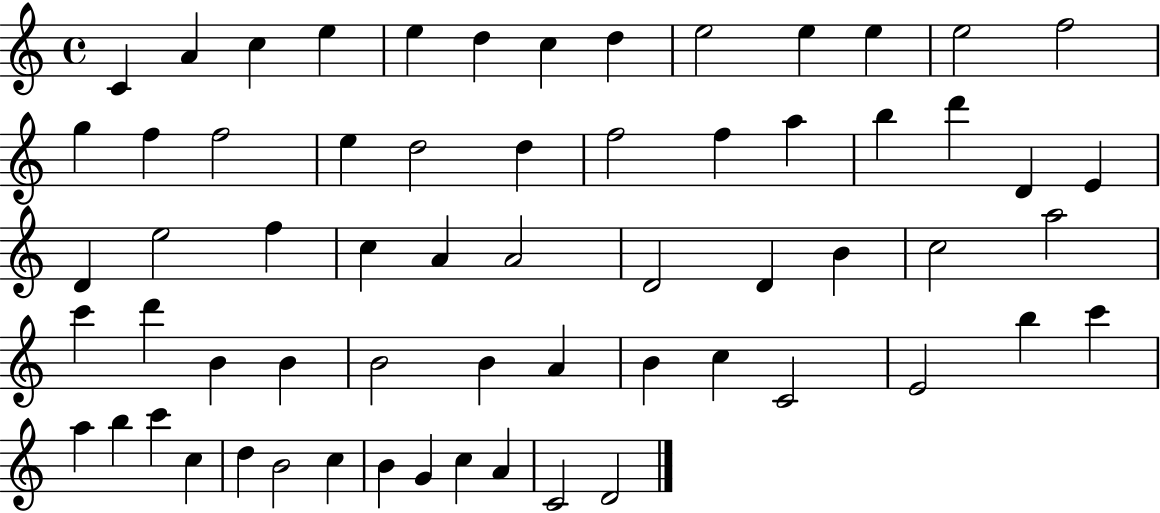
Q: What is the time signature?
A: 4/4